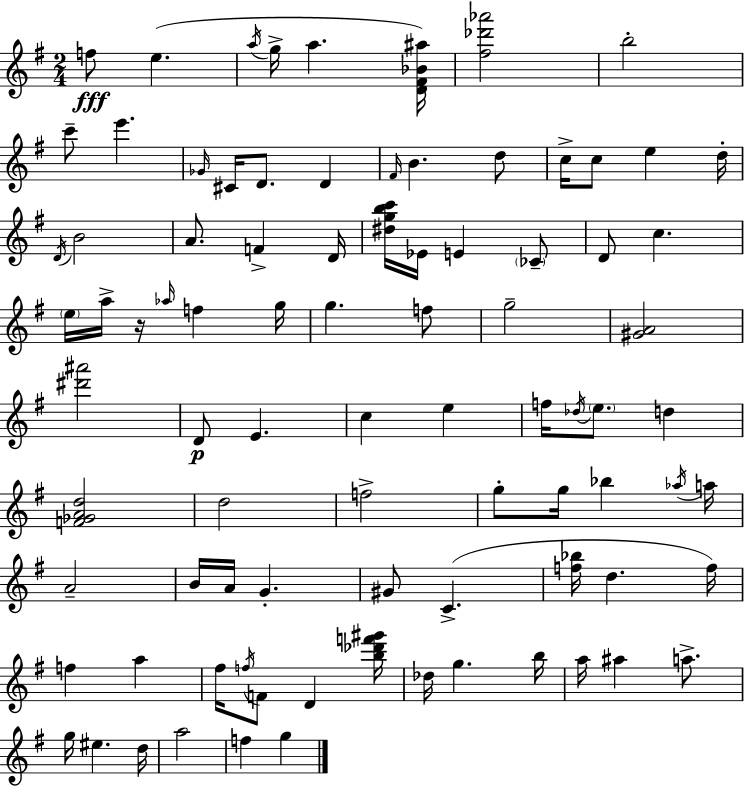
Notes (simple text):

F5/e E5/q. {A5/s} G5/s A5/q. [D4,F#4,Bb4,A#5]/s [F#5,Db6,Ab6]/h B5/h C6/e E6/q. {Gb4/s} C#4/s D4/e. D4/q {F#4/s} B4/q. D5/e C5/s C5/e E5/q D5/s {D4/s} B4/h A4/e. F4/q D4/s [D#5,G5,B5,C6]/s Eb4/s E4/q Cb4/e D4/e C5/q. E5/s A5/s R/s {Ab5/s} F5/q G5/s G5/q. F5/e G5/h [G#4,A4]/h [D#6,A#6]/h D4/e E4/q. C5/q E5/q F5/s {Db5/s} E5/e. D5/q [F4,Gb4,A4,D5]/h D5/h F5/h G5/e G5/s Bb5/q {Ab5/s} A5/s A4/h B4/s A4/s G4/q. G#4/e C4/q. [F5,Bb5]/s D5/q. F5/s F5/q A5/q F#5/s {F5/s} F4/e D4/q [B5,Db6,F6,G#6]/s Db5/s G5/q. B5/s A5/s A#5/q A5/e. G5/s E#5/q. D5/s A5/h F5/q G5/q